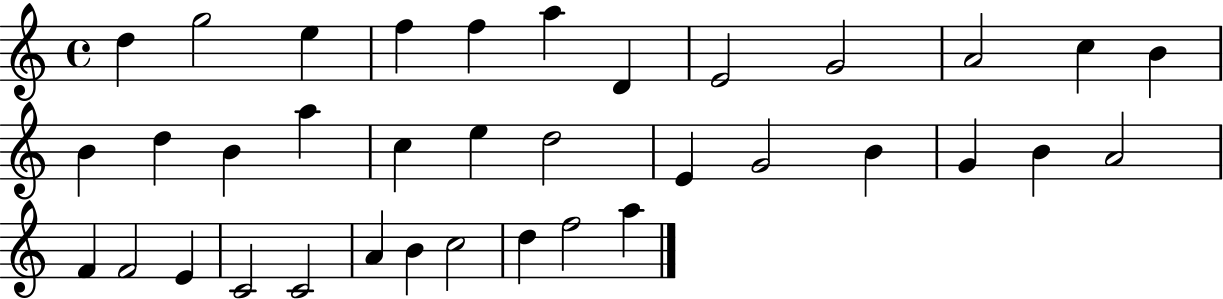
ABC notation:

X:1
T:
M:C
L:1/8
K:C
d2 g4 e2 | f2 f2 a2 D2 | E4 G4 | A4 c2 B2 |
B2 d2 B2 a2 | c2 e2 d4 | E2 G4 B2 | G2 B2 A4 |
F2 F4 E2 | C4 C4 | A2 B2 c4 | d2 f4 a2 |]